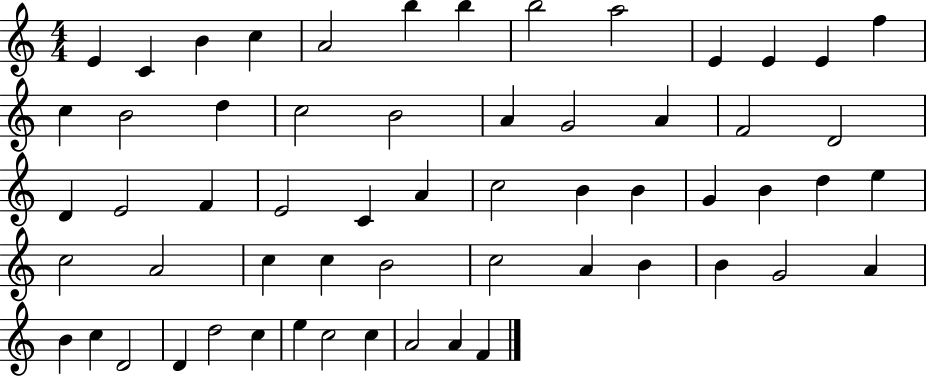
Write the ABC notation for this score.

X:1
T:
M:4/4
L:1/8
K:C
E2 C2 B2 c2 | A4 b2 b2 | b4 a4 | E2 E2 E2 f2 |
c2 B4 d2 | c4 B4 | A2 G4 A2 | F4 D4 |
D2 E4 F2 | E4 C2 A2 | c4 B2 B2 | G2 B2 d2 e2 |
c4 A4 | c2 c2 B4 | c4 A2 B2 | B2 G4 A2 |
B2 c2 D4 | D2 d4 c2 | e2 c4 c2 | A4 A2 F2 |]